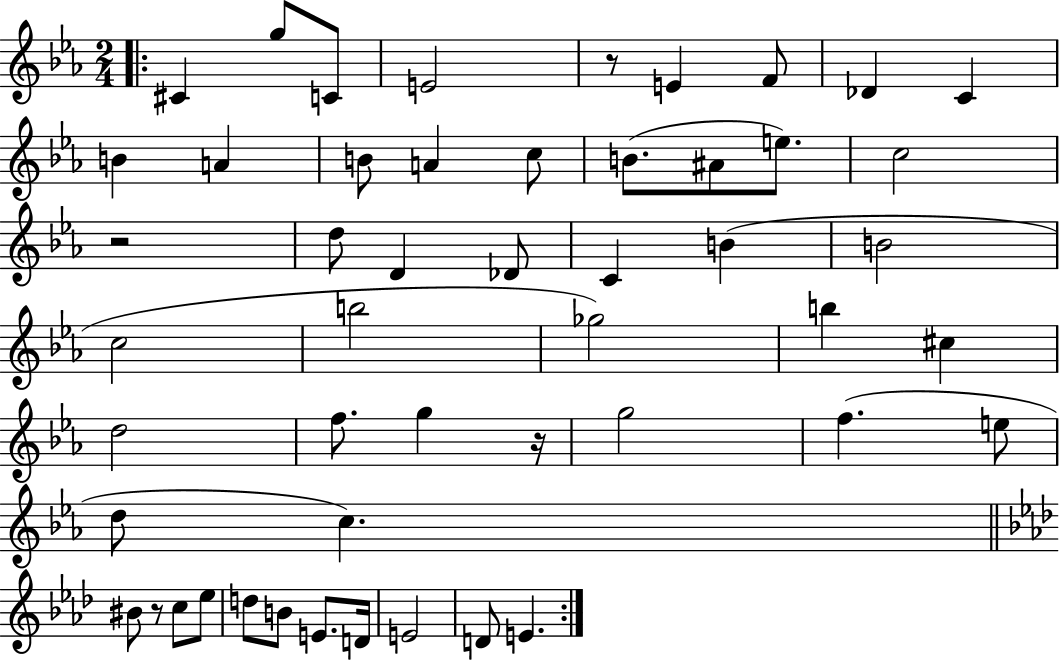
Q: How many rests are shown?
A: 4